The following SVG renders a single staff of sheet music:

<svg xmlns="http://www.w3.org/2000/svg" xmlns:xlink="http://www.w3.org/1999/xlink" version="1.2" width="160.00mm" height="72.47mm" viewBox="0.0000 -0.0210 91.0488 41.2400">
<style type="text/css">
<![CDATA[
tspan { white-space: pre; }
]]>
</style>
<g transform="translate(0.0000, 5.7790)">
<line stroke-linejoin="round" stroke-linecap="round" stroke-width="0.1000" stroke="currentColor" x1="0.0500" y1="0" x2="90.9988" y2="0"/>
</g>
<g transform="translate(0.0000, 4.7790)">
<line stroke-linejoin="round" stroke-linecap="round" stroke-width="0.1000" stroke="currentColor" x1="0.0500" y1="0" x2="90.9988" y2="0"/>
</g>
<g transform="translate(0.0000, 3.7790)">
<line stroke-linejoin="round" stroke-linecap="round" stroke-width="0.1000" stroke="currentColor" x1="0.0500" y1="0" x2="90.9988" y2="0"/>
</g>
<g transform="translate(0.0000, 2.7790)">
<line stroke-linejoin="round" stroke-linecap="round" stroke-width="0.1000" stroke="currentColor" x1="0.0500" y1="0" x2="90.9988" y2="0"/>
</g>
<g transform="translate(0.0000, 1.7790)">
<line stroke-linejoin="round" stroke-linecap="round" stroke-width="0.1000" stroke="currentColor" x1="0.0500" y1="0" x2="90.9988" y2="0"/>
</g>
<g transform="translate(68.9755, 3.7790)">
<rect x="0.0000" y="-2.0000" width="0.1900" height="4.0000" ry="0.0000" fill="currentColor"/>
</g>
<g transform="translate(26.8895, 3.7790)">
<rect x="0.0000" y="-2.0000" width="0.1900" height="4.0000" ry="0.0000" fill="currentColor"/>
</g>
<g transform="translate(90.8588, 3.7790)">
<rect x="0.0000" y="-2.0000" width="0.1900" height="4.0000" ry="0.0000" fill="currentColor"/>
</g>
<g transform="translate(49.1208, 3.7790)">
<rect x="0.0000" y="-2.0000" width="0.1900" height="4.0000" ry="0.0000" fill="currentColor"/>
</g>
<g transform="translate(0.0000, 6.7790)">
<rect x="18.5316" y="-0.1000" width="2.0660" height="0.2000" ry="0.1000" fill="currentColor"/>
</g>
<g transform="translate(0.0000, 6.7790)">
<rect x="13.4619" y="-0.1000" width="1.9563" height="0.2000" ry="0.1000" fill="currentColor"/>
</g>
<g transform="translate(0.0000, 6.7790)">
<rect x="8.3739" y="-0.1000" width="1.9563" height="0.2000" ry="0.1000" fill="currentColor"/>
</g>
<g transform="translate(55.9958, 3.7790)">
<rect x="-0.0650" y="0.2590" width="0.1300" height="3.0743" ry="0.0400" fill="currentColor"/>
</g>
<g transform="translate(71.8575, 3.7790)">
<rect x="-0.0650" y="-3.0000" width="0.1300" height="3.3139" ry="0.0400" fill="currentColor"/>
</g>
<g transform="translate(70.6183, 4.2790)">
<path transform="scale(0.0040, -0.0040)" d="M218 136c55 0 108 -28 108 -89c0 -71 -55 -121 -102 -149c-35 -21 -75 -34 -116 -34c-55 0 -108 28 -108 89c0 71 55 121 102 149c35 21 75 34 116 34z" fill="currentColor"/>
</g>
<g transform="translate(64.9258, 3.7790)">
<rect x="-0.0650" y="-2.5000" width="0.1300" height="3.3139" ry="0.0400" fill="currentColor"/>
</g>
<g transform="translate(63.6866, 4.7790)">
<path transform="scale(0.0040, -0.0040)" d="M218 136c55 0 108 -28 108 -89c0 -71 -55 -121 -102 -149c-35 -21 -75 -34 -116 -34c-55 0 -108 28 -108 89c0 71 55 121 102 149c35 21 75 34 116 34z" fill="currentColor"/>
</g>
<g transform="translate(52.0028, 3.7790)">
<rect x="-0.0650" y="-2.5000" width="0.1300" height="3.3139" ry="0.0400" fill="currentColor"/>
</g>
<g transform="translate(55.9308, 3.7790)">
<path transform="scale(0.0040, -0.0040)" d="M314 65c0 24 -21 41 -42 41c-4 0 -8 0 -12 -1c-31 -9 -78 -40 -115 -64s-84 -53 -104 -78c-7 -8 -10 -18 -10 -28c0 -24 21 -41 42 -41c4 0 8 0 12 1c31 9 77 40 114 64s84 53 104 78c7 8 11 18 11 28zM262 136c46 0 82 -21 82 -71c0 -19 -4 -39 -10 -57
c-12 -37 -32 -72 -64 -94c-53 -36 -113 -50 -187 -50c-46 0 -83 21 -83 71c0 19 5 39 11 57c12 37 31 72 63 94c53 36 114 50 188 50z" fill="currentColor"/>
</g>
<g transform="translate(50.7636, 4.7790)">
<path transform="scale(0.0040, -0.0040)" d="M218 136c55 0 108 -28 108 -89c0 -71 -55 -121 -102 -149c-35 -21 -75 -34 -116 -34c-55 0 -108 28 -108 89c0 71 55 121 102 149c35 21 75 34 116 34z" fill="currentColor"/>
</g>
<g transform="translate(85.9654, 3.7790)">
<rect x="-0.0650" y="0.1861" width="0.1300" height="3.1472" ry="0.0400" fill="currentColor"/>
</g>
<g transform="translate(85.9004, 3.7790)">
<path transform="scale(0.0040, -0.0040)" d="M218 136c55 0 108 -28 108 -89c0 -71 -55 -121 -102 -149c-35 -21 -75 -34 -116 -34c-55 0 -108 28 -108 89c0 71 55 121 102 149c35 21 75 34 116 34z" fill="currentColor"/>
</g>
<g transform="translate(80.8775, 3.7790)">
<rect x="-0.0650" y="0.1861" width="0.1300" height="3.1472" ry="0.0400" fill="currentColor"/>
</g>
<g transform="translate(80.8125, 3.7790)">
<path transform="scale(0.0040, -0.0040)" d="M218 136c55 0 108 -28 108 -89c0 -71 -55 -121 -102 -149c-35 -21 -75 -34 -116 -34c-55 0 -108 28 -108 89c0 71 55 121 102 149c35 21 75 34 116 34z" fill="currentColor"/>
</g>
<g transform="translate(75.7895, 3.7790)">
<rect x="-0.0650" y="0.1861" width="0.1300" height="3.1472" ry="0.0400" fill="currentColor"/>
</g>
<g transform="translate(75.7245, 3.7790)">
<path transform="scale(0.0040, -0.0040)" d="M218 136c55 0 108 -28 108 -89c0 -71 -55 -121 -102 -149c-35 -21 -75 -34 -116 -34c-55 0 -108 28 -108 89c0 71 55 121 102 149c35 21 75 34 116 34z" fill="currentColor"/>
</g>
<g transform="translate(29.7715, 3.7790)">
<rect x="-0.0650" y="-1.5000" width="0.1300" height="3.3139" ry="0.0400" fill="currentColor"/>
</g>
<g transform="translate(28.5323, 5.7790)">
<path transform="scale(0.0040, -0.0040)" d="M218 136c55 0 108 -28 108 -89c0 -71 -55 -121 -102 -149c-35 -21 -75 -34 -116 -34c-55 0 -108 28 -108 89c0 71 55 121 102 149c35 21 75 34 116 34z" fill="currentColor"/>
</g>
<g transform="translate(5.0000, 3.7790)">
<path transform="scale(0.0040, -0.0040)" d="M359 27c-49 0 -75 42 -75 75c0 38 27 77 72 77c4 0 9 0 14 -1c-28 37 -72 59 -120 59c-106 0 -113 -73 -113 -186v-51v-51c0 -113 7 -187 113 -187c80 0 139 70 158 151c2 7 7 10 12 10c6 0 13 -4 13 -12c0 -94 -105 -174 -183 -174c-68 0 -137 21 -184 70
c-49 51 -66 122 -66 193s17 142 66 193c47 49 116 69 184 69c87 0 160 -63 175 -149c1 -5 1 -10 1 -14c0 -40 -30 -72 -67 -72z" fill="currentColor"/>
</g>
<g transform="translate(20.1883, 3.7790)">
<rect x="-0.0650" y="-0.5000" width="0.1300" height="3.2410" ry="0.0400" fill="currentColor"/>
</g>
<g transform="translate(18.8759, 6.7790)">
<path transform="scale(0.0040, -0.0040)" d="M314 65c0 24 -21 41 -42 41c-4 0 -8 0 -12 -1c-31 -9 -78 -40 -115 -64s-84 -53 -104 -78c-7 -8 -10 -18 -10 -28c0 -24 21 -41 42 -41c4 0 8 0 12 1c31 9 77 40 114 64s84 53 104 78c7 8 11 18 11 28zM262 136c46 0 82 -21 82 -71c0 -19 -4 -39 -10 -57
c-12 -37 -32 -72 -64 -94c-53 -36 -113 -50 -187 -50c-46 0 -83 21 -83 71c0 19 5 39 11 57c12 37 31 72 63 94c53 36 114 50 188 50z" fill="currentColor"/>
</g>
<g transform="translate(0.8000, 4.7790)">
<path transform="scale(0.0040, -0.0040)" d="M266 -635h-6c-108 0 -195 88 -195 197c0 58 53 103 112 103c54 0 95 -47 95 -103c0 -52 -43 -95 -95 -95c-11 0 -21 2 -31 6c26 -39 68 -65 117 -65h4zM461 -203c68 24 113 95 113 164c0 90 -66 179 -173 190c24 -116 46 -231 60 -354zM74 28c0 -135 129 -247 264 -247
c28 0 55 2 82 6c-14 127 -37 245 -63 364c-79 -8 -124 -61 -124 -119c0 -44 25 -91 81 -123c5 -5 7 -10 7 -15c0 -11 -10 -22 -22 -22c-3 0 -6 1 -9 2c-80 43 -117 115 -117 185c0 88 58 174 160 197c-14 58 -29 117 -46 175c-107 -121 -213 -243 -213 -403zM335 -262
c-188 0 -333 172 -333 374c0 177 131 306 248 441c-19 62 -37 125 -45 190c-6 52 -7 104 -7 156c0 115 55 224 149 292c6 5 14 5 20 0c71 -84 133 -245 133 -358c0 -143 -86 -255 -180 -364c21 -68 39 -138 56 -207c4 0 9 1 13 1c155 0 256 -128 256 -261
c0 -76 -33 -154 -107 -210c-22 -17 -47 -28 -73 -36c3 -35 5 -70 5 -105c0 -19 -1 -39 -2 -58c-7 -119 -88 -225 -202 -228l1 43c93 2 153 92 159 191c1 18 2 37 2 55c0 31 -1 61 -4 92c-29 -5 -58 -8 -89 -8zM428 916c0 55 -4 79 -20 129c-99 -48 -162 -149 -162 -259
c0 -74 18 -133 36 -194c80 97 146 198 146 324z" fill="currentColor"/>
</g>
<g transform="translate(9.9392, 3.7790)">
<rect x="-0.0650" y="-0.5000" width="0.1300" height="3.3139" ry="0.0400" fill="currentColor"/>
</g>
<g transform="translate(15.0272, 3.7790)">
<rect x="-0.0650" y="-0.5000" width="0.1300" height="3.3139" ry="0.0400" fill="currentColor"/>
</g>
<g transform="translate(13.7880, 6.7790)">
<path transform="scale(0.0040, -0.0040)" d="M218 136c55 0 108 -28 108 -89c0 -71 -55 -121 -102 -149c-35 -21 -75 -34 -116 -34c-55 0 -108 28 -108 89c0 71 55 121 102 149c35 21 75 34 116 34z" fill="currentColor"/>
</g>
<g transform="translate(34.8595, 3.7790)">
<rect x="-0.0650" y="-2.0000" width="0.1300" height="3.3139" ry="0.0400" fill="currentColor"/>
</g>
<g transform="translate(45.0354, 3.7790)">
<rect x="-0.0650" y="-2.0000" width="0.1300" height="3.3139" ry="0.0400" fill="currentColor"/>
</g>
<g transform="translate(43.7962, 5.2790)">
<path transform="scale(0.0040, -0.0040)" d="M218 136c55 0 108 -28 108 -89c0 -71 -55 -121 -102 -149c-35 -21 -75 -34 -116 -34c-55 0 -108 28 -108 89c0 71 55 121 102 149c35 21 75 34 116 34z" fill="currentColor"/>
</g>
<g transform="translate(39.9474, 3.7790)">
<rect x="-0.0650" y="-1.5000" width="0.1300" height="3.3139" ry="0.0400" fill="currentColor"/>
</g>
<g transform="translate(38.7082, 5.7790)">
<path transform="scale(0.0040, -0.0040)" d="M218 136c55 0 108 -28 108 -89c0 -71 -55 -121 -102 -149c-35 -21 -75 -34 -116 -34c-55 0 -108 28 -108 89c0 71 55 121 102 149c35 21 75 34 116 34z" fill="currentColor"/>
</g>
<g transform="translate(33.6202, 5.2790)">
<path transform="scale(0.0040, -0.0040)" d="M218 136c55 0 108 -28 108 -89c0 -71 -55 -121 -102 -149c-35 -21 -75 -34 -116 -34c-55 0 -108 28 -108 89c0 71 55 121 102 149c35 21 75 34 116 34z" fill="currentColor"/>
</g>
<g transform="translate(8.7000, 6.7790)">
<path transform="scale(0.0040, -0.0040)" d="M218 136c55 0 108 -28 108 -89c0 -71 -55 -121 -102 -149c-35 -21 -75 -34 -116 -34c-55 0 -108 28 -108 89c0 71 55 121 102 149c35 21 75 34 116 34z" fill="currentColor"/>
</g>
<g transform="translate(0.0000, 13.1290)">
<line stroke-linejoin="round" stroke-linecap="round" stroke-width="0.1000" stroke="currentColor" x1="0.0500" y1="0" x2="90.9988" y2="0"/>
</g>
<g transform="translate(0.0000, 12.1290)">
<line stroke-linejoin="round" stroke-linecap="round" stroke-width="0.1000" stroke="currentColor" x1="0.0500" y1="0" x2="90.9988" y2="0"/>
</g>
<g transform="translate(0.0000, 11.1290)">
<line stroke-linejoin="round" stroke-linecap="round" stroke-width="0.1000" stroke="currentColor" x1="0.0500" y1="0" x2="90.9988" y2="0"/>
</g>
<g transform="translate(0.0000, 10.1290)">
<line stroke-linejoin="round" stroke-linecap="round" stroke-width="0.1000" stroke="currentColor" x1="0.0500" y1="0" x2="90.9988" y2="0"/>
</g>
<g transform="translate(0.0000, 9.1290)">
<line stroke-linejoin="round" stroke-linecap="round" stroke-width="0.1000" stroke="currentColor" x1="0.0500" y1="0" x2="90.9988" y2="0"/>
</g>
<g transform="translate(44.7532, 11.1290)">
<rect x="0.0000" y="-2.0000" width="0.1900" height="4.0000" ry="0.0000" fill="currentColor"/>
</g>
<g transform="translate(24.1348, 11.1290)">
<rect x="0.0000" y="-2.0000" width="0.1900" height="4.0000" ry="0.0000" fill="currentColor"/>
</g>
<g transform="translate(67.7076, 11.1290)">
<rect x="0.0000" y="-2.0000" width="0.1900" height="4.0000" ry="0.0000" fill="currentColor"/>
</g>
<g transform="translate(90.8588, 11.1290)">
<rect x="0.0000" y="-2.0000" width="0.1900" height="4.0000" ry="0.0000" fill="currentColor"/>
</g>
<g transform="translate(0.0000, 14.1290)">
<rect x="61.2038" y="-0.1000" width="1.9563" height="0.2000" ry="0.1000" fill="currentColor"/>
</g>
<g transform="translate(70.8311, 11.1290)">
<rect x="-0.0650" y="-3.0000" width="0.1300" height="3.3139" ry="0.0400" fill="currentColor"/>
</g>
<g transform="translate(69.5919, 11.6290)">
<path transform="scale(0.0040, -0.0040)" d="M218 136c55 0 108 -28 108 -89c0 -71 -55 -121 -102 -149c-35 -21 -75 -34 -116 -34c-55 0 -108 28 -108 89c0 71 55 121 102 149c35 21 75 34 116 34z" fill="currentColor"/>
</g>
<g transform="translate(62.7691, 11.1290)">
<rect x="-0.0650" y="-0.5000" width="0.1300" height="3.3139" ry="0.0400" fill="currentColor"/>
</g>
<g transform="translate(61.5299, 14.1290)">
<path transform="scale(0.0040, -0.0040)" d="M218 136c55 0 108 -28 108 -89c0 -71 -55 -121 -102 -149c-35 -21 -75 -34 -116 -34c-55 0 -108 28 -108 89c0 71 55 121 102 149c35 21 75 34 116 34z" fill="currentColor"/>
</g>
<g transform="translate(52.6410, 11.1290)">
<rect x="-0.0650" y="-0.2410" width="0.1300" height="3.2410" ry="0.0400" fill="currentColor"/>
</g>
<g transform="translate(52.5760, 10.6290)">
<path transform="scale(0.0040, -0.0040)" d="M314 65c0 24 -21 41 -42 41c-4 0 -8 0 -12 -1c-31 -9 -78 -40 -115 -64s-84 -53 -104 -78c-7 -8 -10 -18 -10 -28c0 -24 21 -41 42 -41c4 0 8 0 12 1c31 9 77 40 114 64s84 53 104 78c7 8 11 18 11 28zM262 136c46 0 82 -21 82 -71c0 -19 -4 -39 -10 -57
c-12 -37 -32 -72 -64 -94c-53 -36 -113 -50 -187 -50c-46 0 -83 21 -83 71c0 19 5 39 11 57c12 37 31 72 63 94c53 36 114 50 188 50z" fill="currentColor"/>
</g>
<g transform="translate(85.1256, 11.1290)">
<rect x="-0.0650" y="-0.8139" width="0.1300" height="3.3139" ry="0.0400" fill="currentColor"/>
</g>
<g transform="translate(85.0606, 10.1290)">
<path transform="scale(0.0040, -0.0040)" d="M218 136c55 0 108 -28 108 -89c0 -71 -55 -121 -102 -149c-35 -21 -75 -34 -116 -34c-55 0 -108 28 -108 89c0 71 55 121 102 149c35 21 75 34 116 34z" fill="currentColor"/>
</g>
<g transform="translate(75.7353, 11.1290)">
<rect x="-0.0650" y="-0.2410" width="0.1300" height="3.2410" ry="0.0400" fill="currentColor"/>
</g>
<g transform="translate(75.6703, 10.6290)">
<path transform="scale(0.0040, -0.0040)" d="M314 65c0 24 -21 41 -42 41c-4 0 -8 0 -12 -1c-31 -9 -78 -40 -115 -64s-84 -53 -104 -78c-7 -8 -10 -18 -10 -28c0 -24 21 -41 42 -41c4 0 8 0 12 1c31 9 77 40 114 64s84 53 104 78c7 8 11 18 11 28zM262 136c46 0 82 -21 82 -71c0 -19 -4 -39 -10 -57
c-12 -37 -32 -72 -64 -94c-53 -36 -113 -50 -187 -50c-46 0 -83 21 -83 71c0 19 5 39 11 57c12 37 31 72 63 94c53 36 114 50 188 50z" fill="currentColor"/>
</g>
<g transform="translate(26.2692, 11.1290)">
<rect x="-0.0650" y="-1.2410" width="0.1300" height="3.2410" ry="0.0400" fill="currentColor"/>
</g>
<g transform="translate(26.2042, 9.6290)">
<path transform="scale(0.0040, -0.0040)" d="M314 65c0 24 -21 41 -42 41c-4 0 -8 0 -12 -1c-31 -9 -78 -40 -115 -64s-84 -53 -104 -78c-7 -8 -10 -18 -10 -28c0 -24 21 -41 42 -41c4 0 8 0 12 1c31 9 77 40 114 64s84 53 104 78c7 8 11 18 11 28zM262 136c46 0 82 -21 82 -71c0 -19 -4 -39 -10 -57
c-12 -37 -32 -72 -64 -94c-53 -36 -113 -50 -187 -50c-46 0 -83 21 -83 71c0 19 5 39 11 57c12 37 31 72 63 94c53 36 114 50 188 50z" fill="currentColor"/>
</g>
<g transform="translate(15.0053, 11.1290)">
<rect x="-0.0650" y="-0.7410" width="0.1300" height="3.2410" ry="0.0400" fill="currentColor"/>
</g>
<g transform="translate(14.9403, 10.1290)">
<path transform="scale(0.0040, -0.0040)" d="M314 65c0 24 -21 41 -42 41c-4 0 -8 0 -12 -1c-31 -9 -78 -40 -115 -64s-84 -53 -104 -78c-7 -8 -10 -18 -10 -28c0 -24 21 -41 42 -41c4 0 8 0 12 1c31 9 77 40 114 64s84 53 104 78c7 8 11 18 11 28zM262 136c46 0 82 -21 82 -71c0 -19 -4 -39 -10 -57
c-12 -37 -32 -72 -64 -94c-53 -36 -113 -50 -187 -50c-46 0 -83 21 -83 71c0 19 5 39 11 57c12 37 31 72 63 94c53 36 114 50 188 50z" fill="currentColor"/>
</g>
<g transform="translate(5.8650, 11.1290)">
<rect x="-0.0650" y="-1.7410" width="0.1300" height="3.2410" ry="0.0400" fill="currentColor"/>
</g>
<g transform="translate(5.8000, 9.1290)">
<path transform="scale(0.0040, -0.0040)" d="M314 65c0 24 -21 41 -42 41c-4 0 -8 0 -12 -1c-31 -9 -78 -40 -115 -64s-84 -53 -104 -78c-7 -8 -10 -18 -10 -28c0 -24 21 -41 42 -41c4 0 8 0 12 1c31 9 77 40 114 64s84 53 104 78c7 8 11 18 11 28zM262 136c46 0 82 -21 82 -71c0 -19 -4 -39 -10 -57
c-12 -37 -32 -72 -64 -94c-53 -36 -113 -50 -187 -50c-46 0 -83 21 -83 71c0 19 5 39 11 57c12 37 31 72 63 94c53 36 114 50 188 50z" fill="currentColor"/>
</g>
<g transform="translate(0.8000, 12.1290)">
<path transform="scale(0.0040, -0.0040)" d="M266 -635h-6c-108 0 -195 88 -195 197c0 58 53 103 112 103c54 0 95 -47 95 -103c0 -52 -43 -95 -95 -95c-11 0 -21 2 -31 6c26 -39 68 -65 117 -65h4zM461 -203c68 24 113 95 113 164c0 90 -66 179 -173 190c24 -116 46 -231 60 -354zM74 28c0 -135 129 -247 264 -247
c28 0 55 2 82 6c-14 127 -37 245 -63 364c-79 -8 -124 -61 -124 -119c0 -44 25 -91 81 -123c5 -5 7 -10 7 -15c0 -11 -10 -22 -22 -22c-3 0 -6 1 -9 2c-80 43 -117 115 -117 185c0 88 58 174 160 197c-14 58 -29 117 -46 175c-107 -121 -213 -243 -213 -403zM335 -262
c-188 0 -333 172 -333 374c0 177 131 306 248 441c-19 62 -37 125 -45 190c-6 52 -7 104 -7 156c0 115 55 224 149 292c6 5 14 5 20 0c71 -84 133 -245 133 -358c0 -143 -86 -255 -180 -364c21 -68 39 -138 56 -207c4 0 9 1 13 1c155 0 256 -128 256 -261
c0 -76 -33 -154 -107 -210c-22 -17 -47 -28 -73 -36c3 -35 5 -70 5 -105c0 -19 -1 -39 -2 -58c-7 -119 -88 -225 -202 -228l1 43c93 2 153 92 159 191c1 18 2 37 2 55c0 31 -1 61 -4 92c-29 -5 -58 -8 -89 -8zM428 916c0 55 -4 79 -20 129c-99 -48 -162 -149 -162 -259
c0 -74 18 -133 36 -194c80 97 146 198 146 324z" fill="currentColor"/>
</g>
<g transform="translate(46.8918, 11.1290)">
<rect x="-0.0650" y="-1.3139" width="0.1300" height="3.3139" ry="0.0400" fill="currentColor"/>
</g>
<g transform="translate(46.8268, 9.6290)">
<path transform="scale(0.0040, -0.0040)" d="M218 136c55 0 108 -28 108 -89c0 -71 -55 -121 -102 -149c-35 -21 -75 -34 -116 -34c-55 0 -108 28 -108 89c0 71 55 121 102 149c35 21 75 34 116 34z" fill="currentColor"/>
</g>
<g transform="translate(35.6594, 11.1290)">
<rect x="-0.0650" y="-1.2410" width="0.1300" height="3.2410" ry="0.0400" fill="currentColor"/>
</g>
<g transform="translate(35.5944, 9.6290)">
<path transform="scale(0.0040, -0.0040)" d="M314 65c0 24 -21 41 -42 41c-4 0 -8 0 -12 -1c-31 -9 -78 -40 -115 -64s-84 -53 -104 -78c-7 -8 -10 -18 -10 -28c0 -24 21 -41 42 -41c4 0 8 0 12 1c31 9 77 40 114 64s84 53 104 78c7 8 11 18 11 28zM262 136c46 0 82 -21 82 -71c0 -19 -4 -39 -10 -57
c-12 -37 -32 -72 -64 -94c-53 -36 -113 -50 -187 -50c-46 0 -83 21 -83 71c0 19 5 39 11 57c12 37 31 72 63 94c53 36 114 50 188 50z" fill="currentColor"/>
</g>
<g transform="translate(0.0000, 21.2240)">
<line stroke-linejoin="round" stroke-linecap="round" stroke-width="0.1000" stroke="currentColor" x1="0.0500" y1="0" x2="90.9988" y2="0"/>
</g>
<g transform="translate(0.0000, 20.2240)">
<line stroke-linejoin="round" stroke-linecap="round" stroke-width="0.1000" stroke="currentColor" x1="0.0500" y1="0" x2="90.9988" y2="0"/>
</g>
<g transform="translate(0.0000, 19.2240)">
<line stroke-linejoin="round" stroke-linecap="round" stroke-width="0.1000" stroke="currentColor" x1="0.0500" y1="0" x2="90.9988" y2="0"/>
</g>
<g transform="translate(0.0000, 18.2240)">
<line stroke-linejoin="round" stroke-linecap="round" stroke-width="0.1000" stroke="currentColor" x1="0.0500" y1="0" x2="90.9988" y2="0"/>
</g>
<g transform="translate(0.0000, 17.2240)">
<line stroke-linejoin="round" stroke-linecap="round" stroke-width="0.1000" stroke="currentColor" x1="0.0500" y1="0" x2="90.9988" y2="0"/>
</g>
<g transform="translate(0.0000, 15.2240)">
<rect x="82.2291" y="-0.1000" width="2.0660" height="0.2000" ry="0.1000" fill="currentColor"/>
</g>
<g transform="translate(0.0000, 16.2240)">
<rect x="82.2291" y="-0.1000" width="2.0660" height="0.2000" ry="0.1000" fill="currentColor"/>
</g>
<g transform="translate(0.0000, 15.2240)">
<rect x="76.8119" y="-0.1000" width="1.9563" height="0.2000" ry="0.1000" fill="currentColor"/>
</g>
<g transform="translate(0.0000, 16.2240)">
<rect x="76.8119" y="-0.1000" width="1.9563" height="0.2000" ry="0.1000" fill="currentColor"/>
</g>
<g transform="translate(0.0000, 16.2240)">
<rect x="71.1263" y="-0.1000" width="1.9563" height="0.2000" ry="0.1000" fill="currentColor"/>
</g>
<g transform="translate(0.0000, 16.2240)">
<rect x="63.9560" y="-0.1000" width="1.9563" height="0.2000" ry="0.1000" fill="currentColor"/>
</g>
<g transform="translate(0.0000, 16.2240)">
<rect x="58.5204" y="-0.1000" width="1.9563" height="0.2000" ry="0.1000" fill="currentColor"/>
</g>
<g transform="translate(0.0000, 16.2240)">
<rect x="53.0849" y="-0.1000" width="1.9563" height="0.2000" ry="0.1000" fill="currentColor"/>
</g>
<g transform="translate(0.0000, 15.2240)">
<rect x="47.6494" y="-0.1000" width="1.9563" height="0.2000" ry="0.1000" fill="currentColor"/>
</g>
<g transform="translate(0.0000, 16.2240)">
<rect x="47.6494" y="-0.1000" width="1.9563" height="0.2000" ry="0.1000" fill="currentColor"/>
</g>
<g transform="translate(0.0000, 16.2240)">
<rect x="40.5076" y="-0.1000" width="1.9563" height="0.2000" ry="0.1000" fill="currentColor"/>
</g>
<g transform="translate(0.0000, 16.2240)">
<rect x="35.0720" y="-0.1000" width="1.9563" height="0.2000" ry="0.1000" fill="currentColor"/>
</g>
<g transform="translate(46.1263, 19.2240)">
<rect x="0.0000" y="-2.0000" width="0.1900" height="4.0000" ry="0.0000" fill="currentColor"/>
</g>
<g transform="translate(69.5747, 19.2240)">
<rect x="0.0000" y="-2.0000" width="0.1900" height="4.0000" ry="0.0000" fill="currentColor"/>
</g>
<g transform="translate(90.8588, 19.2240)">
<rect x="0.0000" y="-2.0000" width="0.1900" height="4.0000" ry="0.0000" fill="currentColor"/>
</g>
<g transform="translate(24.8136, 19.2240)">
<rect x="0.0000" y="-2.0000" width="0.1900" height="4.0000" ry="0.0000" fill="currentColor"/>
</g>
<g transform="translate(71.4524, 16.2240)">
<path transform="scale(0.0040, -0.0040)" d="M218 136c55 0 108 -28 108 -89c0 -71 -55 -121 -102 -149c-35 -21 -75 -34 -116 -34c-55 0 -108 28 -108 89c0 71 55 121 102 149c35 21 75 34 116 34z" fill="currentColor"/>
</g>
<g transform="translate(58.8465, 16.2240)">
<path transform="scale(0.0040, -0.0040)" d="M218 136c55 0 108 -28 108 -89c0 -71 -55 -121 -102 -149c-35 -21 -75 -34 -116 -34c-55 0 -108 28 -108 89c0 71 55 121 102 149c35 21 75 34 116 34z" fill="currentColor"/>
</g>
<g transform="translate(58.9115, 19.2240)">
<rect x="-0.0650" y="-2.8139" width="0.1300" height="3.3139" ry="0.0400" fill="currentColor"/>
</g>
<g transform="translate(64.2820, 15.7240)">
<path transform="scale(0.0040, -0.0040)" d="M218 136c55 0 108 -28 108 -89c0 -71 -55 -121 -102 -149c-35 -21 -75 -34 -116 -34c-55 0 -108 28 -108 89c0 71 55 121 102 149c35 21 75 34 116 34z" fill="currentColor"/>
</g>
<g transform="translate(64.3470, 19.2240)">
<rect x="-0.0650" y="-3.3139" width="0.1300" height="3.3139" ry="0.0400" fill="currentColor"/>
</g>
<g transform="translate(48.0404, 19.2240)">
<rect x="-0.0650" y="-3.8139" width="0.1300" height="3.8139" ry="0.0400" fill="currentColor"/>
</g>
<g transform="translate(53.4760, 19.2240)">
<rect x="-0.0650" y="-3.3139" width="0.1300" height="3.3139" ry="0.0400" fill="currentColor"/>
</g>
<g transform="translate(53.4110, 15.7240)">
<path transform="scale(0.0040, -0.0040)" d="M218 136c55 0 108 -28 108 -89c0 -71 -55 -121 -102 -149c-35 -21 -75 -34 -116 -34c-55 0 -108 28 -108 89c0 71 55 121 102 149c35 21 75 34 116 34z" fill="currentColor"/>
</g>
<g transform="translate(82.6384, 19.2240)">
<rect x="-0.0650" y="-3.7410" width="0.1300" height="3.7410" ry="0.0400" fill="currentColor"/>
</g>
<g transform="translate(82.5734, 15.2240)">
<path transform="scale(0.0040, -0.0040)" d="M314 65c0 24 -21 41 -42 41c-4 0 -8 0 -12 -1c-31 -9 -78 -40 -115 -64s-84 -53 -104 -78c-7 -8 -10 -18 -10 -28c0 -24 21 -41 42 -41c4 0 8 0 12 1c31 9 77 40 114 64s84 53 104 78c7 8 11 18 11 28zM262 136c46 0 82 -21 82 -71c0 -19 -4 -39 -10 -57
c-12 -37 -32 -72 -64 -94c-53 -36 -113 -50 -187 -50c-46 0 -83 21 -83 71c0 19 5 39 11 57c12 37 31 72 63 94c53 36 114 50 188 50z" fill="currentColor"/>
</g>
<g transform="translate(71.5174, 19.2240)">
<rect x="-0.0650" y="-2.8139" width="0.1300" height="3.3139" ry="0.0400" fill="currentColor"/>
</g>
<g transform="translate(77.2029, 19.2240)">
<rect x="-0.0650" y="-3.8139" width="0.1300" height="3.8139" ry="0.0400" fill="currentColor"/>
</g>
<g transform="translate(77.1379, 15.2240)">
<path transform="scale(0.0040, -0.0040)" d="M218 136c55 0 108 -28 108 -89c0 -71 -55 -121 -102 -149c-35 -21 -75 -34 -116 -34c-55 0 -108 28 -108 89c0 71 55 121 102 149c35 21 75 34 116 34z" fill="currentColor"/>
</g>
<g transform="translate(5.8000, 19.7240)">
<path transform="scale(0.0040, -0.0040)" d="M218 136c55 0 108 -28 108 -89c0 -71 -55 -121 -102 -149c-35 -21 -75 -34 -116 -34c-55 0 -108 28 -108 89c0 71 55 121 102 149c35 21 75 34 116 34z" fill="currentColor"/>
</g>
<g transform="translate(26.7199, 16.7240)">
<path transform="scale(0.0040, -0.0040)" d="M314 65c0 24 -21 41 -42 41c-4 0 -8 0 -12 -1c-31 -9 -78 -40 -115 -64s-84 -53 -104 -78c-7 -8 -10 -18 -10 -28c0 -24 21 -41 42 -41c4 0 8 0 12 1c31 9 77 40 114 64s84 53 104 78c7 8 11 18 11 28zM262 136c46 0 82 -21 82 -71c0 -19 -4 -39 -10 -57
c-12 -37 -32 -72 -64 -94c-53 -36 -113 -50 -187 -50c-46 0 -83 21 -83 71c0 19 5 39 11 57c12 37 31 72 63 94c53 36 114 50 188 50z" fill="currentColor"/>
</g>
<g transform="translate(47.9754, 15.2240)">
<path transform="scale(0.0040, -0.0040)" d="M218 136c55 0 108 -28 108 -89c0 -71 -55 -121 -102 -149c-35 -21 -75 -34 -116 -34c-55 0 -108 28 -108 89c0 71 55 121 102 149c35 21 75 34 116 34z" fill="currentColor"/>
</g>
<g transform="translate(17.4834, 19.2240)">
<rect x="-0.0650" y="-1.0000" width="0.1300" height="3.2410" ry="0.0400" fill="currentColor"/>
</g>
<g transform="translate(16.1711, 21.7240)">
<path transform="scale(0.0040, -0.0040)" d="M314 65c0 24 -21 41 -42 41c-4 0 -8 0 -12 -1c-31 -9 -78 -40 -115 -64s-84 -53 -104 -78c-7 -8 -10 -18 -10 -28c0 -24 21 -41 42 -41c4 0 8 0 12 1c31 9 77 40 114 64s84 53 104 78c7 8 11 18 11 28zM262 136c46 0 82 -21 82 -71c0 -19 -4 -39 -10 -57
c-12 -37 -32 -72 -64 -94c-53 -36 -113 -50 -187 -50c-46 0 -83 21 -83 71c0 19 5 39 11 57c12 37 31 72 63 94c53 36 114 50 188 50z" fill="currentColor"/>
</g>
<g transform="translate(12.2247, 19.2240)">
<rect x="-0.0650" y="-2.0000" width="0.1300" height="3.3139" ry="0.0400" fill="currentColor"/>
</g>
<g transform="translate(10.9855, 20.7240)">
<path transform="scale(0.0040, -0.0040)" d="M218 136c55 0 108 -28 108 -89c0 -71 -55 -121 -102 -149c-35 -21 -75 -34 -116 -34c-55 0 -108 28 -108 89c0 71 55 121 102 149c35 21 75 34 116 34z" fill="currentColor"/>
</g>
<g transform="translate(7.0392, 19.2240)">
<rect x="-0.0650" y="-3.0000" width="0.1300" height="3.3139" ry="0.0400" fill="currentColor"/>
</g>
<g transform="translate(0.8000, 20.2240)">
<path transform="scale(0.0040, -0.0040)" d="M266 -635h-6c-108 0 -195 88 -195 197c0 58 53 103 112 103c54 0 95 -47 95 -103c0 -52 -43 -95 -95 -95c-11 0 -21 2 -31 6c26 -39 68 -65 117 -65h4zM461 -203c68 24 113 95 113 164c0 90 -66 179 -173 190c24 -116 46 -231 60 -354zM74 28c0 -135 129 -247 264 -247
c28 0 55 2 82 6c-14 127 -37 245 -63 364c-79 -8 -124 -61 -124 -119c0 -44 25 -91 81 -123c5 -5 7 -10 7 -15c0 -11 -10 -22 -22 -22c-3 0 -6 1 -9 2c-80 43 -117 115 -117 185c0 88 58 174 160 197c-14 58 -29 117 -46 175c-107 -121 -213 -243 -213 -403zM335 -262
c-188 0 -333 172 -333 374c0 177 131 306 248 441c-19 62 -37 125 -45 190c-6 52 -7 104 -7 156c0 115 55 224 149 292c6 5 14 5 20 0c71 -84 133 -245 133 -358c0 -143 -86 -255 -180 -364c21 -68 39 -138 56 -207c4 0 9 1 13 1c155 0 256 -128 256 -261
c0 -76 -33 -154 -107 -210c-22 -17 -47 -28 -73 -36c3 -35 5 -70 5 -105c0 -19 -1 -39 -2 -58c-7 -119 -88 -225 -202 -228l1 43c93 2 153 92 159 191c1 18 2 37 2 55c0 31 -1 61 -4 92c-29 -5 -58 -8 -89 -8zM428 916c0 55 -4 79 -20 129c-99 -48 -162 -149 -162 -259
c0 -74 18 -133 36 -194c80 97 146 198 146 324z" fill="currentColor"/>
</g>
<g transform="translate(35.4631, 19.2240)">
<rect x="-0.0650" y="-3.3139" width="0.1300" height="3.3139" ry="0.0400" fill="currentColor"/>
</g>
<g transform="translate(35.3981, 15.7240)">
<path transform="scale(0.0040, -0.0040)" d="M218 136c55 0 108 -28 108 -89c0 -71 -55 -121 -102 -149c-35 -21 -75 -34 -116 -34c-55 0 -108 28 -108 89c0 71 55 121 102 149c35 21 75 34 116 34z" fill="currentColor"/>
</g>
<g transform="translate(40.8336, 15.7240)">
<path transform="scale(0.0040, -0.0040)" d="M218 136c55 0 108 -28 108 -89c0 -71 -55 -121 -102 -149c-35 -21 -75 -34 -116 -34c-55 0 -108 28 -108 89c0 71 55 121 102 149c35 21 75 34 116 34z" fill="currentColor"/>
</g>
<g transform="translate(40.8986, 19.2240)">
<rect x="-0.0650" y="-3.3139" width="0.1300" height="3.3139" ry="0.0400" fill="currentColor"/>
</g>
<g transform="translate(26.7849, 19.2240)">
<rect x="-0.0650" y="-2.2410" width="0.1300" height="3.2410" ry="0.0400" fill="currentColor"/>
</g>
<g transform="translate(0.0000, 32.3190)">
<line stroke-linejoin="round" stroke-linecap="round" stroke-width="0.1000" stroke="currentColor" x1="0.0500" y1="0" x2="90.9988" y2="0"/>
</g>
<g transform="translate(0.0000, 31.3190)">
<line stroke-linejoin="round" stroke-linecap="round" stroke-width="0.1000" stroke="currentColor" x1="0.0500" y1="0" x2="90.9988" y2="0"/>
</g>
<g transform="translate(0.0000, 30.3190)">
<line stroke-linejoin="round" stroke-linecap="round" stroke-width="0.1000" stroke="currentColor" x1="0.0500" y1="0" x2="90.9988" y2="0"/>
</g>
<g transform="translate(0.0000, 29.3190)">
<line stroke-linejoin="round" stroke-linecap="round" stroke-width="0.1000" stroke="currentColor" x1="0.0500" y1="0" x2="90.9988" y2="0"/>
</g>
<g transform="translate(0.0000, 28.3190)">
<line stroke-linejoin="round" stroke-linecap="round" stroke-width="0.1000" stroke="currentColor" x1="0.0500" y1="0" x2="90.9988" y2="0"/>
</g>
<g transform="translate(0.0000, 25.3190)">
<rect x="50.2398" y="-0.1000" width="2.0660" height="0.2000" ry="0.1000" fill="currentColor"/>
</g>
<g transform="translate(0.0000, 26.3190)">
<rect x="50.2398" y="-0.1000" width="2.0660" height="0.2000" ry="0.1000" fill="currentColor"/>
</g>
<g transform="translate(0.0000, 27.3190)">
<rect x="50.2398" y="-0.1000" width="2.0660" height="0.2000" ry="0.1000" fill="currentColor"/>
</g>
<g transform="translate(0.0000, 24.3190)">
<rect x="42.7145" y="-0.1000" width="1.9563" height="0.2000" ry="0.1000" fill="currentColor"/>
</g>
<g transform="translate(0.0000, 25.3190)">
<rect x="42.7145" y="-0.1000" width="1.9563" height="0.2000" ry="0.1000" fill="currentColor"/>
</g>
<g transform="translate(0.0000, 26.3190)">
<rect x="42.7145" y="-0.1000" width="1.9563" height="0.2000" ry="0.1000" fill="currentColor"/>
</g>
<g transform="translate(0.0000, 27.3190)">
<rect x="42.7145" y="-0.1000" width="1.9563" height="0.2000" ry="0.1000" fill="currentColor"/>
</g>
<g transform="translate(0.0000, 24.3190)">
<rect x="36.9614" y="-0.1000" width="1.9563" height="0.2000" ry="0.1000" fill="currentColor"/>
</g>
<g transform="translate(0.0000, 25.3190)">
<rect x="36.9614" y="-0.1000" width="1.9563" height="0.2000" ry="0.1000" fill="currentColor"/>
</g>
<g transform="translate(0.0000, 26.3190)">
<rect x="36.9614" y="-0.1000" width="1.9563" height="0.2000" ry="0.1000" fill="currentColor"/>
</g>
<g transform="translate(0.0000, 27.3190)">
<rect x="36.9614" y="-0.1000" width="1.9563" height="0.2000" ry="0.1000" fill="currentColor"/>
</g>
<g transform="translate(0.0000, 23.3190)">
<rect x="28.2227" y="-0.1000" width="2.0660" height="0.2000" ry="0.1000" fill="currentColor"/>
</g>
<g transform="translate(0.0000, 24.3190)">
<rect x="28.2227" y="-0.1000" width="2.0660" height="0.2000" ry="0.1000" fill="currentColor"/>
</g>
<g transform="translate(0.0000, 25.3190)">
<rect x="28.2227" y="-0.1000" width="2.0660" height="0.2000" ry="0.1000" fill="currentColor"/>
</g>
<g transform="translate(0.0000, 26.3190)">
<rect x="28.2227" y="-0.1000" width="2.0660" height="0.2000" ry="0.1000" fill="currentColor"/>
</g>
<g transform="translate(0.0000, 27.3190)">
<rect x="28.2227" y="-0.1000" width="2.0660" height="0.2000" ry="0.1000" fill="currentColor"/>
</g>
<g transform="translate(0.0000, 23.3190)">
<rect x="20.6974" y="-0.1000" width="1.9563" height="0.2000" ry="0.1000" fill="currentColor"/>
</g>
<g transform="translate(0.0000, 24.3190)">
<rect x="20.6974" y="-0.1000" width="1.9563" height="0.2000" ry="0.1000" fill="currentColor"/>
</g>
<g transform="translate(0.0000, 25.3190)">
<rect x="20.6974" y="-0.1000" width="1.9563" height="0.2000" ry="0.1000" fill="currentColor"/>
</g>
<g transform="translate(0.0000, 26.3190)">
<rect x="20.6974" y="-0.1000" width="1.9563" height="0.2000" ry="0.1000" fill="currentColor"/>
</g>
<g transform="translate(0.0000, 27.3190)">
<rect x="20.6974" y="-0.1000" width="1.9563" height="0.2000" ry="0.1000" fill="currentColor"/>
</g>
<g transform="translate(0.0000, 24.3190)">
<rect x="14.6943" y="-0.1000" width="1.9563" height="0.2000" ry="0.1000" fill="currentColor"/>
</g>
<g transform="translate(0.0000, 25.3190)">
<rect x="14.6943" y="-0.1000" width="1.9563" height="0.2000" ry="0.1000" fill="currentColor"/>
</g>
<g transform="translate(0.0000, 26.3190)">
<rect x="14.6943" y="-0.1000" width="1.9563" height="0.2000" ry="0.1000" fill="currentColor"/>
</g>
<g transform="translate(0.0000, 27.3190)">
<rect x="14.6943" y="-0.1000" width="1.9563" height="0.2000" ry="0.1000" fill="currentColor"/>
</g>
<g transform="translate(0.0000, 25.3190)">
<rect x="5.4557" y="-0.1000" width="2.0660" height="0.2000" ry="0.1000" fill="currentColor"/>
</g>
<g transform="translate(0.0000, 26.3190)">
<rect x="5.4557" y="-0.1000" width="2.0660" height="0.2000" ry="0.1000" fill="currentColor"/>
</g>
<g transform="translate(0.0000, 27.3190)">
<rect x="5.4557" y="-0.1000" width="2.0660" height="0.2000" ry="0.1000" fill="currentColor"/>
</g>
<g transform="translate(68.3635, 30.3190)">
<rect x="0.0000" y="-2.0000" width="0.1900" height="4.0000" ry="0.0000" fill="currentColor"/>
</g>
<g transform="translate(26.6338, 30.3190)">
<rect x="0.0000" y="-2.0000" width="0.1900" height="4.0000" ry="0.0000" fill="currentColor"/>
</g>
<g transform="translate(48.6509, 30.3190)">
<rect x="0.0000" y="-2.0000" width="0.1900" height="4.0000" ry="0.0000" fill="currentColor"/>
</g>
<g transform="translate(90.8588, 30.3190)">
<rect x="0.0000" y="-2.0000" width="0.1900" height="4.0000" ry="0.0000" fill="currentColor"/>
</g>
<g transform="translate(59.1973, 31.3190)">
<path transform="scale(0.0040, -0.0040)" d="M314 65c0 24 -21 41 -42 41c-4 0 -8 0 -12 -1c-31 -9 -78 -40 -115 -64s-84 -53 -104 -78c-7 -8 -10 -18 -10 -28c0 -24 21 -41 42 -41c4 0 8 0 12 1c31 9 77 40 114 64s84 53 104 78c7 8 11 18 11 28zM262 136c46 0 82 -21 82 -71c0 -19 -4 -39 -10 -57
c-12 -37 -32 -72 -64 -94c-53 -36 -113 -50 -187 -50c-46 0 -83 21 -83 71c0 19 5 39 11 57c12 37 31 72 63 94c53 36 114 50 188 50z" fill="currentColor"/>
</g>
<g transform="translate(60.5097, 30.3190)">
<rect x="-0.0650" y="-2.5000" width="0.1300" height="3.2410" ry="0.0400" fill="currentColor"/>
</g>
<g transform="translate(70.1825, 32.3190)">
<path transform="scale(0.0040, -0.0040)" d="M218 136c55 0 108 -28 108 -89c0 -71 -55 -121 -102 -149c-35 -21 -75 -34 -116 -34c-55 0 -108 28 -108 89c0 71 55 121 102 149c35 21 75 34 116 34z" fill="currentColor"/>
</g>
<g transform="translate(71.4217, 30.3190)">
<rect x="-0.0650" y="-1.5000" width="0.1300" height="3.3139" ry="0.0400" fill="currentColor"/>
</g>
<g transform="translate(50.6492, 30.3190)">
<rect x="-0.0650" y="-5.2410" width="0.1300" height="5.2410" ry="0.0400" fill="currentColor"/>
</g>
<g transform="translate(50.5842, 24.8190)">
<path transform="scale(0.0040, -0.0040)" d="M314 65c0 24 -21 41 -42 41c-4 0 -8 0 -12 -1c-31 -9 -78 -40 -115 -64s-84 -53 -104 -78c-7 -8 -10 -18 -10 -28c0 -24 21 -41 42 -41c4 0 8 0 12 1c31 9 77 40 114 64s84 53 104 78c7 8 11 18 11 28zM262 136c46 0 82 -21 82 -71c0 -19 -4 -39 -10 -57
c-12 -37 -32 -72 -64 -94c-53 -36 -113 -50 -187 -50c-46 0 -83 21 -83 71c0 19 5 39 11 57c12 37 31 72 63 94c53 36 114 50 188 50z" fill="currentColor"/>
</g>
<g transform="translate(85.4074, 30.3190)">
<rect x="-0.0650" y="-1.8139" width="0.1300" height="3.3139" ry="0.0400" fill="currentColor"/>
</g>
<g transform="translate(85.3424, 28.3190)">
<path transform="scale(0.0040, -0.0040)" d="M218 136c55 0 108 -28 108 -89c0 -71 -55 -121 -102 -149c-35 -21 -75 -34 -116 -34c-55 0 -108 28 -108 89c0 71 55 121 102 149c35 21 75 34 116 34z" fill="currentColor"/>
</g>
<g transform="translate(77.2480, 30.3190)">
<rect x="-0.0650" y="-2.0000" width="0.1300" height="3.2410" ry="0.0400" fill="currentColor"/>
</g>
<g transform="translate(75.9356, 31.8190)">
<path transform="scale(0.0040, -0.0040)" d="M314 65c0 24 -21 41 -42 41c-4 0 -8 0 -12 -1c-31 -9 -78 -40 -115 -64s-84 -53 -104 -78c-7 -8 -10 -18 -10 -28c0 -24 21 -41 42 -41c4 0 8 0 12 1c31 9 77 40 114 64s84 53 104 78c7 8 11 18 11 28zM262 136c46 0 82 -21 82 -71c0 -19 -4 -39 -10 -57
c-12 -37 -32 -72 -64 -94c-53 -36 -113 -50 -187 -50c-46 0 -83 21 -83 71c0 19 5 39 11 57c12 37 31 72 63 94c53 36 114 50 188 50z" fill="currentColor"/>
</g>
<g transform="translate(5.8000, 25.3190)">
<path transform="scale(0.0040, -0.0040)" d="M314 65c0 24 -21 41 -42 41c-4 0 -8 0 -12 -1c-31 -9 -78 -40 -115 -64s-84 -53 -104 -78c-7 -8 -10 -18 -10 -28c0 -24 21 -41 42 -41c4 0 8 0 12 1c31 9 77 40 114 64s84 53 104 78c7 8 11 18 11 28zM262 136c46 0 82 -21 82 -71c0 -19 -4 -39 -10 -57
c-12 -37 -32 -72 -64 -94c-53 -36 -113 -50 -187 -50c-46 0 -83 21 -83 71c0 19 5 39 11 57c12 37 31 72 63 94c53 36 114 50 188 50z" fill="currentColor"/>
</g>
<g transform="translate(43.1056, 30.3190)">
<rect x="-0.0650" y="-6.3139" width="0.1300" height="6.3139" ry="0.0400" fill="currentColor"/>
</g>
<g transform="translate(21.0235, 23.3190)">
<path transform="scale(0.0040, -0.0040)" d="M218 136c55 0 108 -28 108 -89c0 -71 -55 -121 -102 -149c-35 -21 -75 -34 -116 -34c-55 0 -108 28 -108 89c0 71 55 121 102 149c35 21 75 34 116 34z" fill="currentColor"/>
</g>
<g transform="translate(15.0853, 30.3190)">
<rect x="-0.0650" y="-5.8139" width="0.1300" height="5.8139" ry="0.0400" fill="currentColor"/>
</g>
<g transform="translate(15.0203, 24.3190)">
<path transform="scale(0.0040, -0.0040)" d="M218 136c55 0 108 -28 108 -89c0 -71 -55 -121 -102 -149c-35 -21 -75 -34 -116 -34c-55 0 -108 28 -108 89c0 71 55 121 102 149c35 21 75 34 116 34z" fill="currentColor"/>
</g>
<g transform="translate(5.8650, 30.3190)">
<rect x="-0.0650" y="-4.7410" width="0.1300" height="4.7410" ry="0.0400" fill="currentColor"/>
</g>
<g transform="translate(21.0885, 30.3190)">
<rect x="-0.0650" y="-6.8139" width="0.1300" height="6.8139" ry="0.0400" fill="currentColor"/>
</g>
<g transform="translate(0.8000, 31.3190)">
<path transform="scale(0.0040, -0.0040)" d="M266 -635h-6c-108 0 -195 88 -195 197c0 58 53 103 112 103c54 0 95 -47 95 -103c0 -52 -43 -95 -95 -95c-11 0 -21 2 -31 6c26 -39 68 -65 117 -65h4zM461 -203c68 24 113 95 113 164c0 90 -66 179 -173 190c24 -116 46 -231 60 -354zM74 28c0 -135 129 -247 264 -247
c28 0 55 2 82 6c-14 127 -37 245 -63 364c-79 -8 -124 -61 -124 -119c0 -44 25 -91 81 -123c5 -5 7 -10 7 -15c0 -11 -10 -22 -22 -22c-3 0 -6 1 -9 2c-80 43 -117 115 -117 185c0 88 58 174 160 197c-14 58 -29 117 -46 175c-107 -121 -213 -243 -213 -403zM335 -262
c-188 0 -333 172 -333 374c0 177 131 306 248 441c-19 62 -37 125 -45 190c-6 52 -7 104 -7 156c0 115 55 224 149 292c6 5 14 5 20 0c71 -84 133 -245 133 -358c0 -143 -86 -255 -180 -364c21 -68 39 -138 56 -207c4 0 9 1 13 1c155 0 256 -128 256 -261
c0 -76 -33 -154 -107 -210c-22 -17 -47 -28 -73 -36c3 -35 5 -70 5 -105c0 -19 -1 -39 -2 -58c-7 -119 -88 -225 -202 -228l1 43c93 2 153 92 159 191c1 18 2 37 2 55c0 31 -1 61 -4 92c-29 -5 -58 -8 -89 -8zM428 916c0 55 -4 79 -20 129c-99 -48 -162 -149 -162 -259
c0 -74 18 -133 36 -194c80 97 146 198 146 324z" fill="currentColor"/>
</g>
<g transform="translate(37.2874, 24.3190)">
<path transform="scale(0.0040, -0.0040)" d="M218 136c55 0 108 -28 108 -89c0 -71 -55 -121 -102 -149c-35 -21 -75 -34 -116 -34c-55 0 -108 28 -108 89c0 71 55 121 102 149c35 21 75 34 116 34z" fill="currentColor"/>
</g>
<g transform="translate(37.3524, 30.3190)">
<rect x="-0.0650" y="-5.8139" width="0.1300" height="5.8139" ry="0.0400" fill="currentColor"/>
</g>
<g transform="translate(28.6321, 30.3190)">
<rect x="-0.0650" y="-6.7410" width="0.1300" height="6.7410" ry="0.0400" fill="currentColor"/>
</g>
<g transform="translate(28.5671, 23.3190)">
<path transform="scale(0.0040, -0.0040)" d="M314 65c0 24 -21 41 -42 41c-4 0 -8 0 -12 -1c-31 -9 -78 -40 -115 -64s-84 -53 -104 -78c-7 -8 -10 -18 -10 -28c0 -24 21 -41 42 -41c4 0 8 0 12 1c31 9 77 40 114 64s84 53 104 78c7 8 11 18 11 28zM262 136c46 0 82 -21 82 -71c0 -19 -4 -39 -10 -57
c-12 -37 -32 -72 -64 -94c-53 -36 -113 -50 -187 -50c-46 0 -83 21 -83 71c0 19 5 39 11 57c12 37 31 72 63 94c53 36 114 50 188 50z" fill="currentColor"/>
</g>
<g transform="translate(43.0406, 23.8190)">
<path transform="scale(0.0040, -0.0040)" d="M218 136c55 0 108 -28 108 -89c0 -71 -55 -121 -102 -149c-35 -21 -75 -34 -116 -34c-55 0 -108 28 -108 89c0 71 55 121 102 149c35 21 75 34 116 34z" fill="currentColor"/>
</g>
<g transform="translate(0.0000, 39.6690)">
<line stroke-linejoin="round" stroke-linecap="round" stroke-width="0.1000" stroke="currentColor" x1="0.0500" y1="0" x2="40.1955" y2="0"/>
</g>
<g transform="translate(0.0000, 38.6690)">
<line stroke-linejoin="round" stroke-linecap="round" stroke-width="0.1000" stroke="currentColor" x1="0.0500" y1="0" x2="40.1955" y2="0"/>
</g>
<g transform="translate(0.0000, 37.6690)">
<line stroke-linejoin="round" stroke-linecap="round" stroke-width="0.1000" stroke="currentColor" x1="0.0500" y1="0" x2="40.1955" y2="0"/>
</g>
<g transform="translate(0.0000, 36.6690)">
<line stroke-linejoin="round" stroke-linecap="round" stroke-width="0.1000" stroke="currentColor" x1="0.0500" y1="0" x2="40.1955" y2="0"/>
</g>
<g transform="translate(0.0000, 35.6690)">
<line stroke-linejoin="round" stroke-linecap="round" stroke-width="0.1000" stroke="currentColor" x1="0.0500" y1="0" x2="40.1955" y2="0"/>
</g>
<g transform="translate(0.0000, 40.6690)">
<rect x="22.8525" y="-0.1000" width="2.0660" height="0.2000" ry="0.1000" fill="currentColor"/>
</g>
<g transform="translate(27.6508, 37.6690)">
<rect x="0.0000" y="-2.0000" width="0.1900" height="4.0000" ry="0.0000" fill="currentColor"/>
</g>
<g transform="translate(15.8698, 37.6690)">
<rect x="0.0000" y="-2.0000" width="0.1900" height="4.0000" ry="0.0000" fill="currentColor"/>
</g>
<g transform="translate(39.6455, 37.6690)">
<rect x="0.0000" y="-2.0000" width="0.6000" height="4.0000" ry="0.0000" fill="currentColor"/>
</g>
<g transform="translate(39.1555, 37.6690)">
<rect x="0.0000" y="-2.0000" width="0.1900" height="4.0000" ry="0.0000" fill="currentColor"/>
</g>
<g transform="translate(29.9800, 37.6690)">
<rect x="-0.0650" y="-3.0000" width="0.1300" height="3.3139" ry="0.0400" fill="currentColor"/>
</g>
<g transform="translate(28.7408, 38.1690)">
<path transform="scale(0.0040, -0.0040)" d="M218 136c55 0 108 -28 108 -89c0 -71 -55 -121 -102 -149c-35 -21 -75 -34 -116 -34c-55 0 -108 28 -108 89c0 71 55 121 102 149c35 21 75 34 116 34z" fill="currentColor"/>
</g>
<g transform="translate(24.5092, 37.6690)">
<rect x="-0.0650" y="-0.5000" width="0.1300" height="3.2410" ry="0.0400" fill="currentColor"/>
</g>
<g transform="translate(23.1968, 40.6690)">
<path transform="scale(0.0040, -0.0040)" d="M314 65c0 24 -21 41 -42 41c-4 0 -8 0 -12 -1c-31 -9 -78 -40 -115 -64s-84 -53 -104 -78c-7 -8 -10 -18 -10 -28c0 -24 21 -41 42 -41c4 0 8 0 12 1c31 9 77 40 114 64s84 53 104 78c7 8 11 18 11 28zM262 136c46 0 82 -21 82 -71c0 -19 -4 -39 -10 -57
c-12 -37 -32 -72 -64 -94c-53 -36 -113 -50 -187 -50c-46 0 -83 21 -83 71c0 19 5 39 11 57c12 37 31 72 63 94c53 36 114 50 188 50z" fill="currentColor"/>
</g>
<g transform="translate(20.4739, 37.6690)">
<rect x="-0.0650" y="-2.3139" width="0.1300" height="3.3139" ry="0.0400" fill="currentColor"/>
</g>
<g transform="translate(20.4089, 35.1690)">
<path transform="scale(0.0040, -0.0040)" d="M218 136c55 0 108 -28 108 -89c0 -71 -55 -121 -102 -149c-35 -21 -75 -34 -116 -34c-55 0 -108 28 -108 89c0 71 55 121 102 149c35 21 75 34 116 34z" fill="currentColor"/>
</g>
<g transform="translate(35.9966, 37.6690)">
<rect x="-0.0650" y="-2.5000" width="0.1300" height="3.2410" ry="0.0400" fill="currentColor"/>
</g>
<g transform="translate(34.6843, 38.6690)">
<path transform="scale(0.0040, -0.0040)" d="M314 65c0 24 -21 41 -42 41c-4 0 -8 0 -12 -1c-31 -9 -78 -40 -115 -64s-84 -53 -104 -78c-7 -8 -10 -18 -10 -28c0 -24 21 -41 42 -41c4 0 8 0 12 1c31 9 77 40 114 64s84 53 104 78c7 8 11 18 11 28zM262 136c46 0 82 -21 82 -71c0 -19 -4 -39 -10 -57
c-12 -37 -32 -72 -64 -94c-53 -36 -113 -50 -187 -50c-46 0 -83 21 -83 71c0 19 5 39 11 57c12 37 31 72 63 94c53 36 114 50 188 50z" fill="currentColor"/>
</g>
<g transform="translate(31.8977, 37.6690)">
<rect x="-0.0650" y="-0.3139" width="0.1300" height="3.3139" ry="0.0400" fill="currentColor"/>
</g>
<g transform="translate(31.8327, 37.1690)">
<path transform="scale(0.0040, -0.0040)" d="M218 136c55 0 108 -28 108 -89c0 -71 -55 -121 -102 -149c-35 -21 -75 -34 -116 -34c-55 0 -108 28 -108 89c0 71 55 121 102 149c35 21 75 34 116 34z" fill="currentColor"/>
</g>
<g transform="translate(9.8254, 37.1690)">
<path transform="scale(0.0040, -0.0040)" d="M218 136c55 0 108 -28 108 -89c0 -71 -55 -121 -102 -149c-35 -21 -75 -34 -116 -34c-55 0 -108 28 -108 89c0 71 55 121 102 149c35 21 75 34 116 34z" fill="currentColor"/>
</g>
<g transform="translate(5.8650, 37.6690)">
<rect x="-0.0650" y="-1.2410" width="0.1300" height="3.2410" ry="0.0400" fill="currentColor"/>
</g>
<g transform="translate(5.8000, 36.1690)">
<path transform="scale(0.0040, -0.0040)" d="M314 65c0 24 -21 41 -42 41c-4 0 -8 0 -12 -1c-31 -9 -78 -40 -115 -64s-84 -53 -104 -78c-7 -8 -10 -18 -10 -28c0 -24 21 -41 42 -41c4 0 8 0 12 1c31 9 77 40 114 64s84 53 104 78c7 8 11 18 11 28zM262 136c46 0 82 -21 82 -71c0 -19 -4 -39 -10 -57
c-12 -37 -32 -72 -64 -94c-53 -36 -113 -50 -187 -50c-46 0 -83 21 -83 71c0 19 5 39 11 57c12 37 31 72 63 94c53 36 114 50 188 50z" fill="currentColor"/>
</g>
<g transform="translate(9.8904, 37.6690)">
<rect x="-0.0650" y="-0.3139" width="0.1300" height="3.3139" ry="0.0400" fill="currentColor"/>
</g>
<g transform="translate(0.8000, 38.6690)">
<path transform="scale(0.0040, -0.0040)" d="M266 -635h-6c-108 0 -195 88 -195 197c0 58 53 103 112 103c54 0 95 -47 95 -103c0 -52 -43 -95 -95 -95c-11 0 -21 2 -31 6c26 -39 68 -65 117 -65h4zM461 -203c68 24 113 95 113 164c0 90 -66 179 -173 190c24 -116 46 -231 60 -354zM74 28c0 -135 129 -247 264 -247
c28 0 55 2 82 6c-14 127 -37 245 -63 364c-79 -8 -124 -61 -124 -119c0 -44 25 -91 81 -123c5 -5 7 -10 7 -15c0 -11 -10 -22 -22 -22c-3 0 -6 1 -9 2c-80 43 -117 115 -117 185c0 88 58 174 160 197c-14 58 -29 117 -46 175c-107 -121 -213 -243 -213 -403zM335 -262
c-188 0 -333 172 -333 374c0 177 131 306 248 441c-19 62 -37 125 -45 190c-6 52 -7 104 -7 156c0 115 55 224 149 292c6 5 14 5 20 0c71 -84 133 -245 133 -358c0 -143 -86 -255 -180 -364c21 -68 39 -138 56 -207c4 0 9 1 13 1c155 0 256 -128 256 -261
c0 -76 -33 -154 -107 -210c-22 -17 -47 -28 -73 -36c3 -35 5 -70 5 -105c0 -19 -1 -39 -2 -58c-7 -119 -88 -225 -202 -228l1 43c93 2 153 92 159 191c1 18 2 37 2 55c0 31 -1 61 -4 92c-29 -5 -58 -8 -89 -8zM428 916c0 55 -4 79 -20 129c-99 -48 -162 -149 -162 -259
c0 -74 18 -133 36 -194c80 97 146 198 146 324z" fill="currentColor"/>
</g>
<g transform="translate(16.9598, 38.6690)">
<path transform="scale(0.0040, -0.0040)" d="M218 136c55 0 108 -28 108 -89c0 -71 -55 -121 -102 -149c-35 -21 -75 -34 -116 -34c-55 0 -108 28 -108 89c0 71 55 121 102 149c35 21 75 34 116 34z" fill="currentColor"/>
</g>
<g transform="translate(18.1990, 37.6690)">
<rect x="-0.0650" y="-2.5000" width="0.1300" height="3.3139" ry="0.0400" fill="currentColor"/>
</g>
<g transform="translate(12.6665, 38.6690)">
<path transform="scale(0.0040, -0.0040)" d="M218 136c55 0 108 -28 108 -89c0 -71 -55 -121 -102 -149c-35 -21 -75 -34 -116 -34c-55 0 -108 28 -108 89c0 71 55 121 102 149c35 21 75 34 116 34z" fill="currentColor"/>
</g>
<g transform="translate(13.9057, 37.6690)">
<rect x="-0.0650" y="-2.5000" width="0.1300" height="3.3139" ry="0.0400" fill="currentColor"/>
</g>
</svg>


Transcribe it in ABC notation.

X:1
T:
M:C
L:1/8
K:C
C2 C2 C4 | E2 F2 E2 F2 | G2 B4 G2 | A2 B2 B2 B2 |
f4 d4 | e4 e4 | e2 c4 C2 | A2 c4 d2 |
A2 F2 D4 | g4 b2 b2 | c'2 b2 a2 b2 | a2 c'2 c'4 |
e'4 g'2 b'2 | b'4 g'2 a'2 | f'4 G4 | E2 F4 f2 |
e4 c2 G2 | G2 g2 C4 | A2 c2 G4 |]